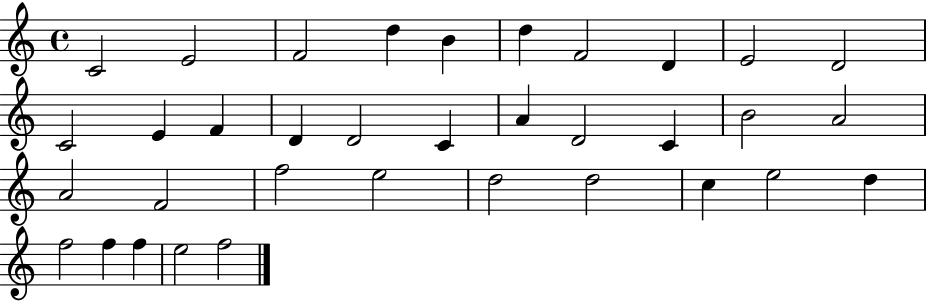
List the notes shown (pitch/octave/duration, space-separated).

C4/h E4/h F4/h D5/q B4/q D5/q F4/h D4/q E4/h D4/h C4/h E4/q F4/q D4/q D4/h C4/q A4/q D4/h C4/q B4/h A4/h A4/h F4/h F5/h E5/h D5/h D5/h C5/q E5/h D5/q F5/h F5/q F5/q E5/h F5/h